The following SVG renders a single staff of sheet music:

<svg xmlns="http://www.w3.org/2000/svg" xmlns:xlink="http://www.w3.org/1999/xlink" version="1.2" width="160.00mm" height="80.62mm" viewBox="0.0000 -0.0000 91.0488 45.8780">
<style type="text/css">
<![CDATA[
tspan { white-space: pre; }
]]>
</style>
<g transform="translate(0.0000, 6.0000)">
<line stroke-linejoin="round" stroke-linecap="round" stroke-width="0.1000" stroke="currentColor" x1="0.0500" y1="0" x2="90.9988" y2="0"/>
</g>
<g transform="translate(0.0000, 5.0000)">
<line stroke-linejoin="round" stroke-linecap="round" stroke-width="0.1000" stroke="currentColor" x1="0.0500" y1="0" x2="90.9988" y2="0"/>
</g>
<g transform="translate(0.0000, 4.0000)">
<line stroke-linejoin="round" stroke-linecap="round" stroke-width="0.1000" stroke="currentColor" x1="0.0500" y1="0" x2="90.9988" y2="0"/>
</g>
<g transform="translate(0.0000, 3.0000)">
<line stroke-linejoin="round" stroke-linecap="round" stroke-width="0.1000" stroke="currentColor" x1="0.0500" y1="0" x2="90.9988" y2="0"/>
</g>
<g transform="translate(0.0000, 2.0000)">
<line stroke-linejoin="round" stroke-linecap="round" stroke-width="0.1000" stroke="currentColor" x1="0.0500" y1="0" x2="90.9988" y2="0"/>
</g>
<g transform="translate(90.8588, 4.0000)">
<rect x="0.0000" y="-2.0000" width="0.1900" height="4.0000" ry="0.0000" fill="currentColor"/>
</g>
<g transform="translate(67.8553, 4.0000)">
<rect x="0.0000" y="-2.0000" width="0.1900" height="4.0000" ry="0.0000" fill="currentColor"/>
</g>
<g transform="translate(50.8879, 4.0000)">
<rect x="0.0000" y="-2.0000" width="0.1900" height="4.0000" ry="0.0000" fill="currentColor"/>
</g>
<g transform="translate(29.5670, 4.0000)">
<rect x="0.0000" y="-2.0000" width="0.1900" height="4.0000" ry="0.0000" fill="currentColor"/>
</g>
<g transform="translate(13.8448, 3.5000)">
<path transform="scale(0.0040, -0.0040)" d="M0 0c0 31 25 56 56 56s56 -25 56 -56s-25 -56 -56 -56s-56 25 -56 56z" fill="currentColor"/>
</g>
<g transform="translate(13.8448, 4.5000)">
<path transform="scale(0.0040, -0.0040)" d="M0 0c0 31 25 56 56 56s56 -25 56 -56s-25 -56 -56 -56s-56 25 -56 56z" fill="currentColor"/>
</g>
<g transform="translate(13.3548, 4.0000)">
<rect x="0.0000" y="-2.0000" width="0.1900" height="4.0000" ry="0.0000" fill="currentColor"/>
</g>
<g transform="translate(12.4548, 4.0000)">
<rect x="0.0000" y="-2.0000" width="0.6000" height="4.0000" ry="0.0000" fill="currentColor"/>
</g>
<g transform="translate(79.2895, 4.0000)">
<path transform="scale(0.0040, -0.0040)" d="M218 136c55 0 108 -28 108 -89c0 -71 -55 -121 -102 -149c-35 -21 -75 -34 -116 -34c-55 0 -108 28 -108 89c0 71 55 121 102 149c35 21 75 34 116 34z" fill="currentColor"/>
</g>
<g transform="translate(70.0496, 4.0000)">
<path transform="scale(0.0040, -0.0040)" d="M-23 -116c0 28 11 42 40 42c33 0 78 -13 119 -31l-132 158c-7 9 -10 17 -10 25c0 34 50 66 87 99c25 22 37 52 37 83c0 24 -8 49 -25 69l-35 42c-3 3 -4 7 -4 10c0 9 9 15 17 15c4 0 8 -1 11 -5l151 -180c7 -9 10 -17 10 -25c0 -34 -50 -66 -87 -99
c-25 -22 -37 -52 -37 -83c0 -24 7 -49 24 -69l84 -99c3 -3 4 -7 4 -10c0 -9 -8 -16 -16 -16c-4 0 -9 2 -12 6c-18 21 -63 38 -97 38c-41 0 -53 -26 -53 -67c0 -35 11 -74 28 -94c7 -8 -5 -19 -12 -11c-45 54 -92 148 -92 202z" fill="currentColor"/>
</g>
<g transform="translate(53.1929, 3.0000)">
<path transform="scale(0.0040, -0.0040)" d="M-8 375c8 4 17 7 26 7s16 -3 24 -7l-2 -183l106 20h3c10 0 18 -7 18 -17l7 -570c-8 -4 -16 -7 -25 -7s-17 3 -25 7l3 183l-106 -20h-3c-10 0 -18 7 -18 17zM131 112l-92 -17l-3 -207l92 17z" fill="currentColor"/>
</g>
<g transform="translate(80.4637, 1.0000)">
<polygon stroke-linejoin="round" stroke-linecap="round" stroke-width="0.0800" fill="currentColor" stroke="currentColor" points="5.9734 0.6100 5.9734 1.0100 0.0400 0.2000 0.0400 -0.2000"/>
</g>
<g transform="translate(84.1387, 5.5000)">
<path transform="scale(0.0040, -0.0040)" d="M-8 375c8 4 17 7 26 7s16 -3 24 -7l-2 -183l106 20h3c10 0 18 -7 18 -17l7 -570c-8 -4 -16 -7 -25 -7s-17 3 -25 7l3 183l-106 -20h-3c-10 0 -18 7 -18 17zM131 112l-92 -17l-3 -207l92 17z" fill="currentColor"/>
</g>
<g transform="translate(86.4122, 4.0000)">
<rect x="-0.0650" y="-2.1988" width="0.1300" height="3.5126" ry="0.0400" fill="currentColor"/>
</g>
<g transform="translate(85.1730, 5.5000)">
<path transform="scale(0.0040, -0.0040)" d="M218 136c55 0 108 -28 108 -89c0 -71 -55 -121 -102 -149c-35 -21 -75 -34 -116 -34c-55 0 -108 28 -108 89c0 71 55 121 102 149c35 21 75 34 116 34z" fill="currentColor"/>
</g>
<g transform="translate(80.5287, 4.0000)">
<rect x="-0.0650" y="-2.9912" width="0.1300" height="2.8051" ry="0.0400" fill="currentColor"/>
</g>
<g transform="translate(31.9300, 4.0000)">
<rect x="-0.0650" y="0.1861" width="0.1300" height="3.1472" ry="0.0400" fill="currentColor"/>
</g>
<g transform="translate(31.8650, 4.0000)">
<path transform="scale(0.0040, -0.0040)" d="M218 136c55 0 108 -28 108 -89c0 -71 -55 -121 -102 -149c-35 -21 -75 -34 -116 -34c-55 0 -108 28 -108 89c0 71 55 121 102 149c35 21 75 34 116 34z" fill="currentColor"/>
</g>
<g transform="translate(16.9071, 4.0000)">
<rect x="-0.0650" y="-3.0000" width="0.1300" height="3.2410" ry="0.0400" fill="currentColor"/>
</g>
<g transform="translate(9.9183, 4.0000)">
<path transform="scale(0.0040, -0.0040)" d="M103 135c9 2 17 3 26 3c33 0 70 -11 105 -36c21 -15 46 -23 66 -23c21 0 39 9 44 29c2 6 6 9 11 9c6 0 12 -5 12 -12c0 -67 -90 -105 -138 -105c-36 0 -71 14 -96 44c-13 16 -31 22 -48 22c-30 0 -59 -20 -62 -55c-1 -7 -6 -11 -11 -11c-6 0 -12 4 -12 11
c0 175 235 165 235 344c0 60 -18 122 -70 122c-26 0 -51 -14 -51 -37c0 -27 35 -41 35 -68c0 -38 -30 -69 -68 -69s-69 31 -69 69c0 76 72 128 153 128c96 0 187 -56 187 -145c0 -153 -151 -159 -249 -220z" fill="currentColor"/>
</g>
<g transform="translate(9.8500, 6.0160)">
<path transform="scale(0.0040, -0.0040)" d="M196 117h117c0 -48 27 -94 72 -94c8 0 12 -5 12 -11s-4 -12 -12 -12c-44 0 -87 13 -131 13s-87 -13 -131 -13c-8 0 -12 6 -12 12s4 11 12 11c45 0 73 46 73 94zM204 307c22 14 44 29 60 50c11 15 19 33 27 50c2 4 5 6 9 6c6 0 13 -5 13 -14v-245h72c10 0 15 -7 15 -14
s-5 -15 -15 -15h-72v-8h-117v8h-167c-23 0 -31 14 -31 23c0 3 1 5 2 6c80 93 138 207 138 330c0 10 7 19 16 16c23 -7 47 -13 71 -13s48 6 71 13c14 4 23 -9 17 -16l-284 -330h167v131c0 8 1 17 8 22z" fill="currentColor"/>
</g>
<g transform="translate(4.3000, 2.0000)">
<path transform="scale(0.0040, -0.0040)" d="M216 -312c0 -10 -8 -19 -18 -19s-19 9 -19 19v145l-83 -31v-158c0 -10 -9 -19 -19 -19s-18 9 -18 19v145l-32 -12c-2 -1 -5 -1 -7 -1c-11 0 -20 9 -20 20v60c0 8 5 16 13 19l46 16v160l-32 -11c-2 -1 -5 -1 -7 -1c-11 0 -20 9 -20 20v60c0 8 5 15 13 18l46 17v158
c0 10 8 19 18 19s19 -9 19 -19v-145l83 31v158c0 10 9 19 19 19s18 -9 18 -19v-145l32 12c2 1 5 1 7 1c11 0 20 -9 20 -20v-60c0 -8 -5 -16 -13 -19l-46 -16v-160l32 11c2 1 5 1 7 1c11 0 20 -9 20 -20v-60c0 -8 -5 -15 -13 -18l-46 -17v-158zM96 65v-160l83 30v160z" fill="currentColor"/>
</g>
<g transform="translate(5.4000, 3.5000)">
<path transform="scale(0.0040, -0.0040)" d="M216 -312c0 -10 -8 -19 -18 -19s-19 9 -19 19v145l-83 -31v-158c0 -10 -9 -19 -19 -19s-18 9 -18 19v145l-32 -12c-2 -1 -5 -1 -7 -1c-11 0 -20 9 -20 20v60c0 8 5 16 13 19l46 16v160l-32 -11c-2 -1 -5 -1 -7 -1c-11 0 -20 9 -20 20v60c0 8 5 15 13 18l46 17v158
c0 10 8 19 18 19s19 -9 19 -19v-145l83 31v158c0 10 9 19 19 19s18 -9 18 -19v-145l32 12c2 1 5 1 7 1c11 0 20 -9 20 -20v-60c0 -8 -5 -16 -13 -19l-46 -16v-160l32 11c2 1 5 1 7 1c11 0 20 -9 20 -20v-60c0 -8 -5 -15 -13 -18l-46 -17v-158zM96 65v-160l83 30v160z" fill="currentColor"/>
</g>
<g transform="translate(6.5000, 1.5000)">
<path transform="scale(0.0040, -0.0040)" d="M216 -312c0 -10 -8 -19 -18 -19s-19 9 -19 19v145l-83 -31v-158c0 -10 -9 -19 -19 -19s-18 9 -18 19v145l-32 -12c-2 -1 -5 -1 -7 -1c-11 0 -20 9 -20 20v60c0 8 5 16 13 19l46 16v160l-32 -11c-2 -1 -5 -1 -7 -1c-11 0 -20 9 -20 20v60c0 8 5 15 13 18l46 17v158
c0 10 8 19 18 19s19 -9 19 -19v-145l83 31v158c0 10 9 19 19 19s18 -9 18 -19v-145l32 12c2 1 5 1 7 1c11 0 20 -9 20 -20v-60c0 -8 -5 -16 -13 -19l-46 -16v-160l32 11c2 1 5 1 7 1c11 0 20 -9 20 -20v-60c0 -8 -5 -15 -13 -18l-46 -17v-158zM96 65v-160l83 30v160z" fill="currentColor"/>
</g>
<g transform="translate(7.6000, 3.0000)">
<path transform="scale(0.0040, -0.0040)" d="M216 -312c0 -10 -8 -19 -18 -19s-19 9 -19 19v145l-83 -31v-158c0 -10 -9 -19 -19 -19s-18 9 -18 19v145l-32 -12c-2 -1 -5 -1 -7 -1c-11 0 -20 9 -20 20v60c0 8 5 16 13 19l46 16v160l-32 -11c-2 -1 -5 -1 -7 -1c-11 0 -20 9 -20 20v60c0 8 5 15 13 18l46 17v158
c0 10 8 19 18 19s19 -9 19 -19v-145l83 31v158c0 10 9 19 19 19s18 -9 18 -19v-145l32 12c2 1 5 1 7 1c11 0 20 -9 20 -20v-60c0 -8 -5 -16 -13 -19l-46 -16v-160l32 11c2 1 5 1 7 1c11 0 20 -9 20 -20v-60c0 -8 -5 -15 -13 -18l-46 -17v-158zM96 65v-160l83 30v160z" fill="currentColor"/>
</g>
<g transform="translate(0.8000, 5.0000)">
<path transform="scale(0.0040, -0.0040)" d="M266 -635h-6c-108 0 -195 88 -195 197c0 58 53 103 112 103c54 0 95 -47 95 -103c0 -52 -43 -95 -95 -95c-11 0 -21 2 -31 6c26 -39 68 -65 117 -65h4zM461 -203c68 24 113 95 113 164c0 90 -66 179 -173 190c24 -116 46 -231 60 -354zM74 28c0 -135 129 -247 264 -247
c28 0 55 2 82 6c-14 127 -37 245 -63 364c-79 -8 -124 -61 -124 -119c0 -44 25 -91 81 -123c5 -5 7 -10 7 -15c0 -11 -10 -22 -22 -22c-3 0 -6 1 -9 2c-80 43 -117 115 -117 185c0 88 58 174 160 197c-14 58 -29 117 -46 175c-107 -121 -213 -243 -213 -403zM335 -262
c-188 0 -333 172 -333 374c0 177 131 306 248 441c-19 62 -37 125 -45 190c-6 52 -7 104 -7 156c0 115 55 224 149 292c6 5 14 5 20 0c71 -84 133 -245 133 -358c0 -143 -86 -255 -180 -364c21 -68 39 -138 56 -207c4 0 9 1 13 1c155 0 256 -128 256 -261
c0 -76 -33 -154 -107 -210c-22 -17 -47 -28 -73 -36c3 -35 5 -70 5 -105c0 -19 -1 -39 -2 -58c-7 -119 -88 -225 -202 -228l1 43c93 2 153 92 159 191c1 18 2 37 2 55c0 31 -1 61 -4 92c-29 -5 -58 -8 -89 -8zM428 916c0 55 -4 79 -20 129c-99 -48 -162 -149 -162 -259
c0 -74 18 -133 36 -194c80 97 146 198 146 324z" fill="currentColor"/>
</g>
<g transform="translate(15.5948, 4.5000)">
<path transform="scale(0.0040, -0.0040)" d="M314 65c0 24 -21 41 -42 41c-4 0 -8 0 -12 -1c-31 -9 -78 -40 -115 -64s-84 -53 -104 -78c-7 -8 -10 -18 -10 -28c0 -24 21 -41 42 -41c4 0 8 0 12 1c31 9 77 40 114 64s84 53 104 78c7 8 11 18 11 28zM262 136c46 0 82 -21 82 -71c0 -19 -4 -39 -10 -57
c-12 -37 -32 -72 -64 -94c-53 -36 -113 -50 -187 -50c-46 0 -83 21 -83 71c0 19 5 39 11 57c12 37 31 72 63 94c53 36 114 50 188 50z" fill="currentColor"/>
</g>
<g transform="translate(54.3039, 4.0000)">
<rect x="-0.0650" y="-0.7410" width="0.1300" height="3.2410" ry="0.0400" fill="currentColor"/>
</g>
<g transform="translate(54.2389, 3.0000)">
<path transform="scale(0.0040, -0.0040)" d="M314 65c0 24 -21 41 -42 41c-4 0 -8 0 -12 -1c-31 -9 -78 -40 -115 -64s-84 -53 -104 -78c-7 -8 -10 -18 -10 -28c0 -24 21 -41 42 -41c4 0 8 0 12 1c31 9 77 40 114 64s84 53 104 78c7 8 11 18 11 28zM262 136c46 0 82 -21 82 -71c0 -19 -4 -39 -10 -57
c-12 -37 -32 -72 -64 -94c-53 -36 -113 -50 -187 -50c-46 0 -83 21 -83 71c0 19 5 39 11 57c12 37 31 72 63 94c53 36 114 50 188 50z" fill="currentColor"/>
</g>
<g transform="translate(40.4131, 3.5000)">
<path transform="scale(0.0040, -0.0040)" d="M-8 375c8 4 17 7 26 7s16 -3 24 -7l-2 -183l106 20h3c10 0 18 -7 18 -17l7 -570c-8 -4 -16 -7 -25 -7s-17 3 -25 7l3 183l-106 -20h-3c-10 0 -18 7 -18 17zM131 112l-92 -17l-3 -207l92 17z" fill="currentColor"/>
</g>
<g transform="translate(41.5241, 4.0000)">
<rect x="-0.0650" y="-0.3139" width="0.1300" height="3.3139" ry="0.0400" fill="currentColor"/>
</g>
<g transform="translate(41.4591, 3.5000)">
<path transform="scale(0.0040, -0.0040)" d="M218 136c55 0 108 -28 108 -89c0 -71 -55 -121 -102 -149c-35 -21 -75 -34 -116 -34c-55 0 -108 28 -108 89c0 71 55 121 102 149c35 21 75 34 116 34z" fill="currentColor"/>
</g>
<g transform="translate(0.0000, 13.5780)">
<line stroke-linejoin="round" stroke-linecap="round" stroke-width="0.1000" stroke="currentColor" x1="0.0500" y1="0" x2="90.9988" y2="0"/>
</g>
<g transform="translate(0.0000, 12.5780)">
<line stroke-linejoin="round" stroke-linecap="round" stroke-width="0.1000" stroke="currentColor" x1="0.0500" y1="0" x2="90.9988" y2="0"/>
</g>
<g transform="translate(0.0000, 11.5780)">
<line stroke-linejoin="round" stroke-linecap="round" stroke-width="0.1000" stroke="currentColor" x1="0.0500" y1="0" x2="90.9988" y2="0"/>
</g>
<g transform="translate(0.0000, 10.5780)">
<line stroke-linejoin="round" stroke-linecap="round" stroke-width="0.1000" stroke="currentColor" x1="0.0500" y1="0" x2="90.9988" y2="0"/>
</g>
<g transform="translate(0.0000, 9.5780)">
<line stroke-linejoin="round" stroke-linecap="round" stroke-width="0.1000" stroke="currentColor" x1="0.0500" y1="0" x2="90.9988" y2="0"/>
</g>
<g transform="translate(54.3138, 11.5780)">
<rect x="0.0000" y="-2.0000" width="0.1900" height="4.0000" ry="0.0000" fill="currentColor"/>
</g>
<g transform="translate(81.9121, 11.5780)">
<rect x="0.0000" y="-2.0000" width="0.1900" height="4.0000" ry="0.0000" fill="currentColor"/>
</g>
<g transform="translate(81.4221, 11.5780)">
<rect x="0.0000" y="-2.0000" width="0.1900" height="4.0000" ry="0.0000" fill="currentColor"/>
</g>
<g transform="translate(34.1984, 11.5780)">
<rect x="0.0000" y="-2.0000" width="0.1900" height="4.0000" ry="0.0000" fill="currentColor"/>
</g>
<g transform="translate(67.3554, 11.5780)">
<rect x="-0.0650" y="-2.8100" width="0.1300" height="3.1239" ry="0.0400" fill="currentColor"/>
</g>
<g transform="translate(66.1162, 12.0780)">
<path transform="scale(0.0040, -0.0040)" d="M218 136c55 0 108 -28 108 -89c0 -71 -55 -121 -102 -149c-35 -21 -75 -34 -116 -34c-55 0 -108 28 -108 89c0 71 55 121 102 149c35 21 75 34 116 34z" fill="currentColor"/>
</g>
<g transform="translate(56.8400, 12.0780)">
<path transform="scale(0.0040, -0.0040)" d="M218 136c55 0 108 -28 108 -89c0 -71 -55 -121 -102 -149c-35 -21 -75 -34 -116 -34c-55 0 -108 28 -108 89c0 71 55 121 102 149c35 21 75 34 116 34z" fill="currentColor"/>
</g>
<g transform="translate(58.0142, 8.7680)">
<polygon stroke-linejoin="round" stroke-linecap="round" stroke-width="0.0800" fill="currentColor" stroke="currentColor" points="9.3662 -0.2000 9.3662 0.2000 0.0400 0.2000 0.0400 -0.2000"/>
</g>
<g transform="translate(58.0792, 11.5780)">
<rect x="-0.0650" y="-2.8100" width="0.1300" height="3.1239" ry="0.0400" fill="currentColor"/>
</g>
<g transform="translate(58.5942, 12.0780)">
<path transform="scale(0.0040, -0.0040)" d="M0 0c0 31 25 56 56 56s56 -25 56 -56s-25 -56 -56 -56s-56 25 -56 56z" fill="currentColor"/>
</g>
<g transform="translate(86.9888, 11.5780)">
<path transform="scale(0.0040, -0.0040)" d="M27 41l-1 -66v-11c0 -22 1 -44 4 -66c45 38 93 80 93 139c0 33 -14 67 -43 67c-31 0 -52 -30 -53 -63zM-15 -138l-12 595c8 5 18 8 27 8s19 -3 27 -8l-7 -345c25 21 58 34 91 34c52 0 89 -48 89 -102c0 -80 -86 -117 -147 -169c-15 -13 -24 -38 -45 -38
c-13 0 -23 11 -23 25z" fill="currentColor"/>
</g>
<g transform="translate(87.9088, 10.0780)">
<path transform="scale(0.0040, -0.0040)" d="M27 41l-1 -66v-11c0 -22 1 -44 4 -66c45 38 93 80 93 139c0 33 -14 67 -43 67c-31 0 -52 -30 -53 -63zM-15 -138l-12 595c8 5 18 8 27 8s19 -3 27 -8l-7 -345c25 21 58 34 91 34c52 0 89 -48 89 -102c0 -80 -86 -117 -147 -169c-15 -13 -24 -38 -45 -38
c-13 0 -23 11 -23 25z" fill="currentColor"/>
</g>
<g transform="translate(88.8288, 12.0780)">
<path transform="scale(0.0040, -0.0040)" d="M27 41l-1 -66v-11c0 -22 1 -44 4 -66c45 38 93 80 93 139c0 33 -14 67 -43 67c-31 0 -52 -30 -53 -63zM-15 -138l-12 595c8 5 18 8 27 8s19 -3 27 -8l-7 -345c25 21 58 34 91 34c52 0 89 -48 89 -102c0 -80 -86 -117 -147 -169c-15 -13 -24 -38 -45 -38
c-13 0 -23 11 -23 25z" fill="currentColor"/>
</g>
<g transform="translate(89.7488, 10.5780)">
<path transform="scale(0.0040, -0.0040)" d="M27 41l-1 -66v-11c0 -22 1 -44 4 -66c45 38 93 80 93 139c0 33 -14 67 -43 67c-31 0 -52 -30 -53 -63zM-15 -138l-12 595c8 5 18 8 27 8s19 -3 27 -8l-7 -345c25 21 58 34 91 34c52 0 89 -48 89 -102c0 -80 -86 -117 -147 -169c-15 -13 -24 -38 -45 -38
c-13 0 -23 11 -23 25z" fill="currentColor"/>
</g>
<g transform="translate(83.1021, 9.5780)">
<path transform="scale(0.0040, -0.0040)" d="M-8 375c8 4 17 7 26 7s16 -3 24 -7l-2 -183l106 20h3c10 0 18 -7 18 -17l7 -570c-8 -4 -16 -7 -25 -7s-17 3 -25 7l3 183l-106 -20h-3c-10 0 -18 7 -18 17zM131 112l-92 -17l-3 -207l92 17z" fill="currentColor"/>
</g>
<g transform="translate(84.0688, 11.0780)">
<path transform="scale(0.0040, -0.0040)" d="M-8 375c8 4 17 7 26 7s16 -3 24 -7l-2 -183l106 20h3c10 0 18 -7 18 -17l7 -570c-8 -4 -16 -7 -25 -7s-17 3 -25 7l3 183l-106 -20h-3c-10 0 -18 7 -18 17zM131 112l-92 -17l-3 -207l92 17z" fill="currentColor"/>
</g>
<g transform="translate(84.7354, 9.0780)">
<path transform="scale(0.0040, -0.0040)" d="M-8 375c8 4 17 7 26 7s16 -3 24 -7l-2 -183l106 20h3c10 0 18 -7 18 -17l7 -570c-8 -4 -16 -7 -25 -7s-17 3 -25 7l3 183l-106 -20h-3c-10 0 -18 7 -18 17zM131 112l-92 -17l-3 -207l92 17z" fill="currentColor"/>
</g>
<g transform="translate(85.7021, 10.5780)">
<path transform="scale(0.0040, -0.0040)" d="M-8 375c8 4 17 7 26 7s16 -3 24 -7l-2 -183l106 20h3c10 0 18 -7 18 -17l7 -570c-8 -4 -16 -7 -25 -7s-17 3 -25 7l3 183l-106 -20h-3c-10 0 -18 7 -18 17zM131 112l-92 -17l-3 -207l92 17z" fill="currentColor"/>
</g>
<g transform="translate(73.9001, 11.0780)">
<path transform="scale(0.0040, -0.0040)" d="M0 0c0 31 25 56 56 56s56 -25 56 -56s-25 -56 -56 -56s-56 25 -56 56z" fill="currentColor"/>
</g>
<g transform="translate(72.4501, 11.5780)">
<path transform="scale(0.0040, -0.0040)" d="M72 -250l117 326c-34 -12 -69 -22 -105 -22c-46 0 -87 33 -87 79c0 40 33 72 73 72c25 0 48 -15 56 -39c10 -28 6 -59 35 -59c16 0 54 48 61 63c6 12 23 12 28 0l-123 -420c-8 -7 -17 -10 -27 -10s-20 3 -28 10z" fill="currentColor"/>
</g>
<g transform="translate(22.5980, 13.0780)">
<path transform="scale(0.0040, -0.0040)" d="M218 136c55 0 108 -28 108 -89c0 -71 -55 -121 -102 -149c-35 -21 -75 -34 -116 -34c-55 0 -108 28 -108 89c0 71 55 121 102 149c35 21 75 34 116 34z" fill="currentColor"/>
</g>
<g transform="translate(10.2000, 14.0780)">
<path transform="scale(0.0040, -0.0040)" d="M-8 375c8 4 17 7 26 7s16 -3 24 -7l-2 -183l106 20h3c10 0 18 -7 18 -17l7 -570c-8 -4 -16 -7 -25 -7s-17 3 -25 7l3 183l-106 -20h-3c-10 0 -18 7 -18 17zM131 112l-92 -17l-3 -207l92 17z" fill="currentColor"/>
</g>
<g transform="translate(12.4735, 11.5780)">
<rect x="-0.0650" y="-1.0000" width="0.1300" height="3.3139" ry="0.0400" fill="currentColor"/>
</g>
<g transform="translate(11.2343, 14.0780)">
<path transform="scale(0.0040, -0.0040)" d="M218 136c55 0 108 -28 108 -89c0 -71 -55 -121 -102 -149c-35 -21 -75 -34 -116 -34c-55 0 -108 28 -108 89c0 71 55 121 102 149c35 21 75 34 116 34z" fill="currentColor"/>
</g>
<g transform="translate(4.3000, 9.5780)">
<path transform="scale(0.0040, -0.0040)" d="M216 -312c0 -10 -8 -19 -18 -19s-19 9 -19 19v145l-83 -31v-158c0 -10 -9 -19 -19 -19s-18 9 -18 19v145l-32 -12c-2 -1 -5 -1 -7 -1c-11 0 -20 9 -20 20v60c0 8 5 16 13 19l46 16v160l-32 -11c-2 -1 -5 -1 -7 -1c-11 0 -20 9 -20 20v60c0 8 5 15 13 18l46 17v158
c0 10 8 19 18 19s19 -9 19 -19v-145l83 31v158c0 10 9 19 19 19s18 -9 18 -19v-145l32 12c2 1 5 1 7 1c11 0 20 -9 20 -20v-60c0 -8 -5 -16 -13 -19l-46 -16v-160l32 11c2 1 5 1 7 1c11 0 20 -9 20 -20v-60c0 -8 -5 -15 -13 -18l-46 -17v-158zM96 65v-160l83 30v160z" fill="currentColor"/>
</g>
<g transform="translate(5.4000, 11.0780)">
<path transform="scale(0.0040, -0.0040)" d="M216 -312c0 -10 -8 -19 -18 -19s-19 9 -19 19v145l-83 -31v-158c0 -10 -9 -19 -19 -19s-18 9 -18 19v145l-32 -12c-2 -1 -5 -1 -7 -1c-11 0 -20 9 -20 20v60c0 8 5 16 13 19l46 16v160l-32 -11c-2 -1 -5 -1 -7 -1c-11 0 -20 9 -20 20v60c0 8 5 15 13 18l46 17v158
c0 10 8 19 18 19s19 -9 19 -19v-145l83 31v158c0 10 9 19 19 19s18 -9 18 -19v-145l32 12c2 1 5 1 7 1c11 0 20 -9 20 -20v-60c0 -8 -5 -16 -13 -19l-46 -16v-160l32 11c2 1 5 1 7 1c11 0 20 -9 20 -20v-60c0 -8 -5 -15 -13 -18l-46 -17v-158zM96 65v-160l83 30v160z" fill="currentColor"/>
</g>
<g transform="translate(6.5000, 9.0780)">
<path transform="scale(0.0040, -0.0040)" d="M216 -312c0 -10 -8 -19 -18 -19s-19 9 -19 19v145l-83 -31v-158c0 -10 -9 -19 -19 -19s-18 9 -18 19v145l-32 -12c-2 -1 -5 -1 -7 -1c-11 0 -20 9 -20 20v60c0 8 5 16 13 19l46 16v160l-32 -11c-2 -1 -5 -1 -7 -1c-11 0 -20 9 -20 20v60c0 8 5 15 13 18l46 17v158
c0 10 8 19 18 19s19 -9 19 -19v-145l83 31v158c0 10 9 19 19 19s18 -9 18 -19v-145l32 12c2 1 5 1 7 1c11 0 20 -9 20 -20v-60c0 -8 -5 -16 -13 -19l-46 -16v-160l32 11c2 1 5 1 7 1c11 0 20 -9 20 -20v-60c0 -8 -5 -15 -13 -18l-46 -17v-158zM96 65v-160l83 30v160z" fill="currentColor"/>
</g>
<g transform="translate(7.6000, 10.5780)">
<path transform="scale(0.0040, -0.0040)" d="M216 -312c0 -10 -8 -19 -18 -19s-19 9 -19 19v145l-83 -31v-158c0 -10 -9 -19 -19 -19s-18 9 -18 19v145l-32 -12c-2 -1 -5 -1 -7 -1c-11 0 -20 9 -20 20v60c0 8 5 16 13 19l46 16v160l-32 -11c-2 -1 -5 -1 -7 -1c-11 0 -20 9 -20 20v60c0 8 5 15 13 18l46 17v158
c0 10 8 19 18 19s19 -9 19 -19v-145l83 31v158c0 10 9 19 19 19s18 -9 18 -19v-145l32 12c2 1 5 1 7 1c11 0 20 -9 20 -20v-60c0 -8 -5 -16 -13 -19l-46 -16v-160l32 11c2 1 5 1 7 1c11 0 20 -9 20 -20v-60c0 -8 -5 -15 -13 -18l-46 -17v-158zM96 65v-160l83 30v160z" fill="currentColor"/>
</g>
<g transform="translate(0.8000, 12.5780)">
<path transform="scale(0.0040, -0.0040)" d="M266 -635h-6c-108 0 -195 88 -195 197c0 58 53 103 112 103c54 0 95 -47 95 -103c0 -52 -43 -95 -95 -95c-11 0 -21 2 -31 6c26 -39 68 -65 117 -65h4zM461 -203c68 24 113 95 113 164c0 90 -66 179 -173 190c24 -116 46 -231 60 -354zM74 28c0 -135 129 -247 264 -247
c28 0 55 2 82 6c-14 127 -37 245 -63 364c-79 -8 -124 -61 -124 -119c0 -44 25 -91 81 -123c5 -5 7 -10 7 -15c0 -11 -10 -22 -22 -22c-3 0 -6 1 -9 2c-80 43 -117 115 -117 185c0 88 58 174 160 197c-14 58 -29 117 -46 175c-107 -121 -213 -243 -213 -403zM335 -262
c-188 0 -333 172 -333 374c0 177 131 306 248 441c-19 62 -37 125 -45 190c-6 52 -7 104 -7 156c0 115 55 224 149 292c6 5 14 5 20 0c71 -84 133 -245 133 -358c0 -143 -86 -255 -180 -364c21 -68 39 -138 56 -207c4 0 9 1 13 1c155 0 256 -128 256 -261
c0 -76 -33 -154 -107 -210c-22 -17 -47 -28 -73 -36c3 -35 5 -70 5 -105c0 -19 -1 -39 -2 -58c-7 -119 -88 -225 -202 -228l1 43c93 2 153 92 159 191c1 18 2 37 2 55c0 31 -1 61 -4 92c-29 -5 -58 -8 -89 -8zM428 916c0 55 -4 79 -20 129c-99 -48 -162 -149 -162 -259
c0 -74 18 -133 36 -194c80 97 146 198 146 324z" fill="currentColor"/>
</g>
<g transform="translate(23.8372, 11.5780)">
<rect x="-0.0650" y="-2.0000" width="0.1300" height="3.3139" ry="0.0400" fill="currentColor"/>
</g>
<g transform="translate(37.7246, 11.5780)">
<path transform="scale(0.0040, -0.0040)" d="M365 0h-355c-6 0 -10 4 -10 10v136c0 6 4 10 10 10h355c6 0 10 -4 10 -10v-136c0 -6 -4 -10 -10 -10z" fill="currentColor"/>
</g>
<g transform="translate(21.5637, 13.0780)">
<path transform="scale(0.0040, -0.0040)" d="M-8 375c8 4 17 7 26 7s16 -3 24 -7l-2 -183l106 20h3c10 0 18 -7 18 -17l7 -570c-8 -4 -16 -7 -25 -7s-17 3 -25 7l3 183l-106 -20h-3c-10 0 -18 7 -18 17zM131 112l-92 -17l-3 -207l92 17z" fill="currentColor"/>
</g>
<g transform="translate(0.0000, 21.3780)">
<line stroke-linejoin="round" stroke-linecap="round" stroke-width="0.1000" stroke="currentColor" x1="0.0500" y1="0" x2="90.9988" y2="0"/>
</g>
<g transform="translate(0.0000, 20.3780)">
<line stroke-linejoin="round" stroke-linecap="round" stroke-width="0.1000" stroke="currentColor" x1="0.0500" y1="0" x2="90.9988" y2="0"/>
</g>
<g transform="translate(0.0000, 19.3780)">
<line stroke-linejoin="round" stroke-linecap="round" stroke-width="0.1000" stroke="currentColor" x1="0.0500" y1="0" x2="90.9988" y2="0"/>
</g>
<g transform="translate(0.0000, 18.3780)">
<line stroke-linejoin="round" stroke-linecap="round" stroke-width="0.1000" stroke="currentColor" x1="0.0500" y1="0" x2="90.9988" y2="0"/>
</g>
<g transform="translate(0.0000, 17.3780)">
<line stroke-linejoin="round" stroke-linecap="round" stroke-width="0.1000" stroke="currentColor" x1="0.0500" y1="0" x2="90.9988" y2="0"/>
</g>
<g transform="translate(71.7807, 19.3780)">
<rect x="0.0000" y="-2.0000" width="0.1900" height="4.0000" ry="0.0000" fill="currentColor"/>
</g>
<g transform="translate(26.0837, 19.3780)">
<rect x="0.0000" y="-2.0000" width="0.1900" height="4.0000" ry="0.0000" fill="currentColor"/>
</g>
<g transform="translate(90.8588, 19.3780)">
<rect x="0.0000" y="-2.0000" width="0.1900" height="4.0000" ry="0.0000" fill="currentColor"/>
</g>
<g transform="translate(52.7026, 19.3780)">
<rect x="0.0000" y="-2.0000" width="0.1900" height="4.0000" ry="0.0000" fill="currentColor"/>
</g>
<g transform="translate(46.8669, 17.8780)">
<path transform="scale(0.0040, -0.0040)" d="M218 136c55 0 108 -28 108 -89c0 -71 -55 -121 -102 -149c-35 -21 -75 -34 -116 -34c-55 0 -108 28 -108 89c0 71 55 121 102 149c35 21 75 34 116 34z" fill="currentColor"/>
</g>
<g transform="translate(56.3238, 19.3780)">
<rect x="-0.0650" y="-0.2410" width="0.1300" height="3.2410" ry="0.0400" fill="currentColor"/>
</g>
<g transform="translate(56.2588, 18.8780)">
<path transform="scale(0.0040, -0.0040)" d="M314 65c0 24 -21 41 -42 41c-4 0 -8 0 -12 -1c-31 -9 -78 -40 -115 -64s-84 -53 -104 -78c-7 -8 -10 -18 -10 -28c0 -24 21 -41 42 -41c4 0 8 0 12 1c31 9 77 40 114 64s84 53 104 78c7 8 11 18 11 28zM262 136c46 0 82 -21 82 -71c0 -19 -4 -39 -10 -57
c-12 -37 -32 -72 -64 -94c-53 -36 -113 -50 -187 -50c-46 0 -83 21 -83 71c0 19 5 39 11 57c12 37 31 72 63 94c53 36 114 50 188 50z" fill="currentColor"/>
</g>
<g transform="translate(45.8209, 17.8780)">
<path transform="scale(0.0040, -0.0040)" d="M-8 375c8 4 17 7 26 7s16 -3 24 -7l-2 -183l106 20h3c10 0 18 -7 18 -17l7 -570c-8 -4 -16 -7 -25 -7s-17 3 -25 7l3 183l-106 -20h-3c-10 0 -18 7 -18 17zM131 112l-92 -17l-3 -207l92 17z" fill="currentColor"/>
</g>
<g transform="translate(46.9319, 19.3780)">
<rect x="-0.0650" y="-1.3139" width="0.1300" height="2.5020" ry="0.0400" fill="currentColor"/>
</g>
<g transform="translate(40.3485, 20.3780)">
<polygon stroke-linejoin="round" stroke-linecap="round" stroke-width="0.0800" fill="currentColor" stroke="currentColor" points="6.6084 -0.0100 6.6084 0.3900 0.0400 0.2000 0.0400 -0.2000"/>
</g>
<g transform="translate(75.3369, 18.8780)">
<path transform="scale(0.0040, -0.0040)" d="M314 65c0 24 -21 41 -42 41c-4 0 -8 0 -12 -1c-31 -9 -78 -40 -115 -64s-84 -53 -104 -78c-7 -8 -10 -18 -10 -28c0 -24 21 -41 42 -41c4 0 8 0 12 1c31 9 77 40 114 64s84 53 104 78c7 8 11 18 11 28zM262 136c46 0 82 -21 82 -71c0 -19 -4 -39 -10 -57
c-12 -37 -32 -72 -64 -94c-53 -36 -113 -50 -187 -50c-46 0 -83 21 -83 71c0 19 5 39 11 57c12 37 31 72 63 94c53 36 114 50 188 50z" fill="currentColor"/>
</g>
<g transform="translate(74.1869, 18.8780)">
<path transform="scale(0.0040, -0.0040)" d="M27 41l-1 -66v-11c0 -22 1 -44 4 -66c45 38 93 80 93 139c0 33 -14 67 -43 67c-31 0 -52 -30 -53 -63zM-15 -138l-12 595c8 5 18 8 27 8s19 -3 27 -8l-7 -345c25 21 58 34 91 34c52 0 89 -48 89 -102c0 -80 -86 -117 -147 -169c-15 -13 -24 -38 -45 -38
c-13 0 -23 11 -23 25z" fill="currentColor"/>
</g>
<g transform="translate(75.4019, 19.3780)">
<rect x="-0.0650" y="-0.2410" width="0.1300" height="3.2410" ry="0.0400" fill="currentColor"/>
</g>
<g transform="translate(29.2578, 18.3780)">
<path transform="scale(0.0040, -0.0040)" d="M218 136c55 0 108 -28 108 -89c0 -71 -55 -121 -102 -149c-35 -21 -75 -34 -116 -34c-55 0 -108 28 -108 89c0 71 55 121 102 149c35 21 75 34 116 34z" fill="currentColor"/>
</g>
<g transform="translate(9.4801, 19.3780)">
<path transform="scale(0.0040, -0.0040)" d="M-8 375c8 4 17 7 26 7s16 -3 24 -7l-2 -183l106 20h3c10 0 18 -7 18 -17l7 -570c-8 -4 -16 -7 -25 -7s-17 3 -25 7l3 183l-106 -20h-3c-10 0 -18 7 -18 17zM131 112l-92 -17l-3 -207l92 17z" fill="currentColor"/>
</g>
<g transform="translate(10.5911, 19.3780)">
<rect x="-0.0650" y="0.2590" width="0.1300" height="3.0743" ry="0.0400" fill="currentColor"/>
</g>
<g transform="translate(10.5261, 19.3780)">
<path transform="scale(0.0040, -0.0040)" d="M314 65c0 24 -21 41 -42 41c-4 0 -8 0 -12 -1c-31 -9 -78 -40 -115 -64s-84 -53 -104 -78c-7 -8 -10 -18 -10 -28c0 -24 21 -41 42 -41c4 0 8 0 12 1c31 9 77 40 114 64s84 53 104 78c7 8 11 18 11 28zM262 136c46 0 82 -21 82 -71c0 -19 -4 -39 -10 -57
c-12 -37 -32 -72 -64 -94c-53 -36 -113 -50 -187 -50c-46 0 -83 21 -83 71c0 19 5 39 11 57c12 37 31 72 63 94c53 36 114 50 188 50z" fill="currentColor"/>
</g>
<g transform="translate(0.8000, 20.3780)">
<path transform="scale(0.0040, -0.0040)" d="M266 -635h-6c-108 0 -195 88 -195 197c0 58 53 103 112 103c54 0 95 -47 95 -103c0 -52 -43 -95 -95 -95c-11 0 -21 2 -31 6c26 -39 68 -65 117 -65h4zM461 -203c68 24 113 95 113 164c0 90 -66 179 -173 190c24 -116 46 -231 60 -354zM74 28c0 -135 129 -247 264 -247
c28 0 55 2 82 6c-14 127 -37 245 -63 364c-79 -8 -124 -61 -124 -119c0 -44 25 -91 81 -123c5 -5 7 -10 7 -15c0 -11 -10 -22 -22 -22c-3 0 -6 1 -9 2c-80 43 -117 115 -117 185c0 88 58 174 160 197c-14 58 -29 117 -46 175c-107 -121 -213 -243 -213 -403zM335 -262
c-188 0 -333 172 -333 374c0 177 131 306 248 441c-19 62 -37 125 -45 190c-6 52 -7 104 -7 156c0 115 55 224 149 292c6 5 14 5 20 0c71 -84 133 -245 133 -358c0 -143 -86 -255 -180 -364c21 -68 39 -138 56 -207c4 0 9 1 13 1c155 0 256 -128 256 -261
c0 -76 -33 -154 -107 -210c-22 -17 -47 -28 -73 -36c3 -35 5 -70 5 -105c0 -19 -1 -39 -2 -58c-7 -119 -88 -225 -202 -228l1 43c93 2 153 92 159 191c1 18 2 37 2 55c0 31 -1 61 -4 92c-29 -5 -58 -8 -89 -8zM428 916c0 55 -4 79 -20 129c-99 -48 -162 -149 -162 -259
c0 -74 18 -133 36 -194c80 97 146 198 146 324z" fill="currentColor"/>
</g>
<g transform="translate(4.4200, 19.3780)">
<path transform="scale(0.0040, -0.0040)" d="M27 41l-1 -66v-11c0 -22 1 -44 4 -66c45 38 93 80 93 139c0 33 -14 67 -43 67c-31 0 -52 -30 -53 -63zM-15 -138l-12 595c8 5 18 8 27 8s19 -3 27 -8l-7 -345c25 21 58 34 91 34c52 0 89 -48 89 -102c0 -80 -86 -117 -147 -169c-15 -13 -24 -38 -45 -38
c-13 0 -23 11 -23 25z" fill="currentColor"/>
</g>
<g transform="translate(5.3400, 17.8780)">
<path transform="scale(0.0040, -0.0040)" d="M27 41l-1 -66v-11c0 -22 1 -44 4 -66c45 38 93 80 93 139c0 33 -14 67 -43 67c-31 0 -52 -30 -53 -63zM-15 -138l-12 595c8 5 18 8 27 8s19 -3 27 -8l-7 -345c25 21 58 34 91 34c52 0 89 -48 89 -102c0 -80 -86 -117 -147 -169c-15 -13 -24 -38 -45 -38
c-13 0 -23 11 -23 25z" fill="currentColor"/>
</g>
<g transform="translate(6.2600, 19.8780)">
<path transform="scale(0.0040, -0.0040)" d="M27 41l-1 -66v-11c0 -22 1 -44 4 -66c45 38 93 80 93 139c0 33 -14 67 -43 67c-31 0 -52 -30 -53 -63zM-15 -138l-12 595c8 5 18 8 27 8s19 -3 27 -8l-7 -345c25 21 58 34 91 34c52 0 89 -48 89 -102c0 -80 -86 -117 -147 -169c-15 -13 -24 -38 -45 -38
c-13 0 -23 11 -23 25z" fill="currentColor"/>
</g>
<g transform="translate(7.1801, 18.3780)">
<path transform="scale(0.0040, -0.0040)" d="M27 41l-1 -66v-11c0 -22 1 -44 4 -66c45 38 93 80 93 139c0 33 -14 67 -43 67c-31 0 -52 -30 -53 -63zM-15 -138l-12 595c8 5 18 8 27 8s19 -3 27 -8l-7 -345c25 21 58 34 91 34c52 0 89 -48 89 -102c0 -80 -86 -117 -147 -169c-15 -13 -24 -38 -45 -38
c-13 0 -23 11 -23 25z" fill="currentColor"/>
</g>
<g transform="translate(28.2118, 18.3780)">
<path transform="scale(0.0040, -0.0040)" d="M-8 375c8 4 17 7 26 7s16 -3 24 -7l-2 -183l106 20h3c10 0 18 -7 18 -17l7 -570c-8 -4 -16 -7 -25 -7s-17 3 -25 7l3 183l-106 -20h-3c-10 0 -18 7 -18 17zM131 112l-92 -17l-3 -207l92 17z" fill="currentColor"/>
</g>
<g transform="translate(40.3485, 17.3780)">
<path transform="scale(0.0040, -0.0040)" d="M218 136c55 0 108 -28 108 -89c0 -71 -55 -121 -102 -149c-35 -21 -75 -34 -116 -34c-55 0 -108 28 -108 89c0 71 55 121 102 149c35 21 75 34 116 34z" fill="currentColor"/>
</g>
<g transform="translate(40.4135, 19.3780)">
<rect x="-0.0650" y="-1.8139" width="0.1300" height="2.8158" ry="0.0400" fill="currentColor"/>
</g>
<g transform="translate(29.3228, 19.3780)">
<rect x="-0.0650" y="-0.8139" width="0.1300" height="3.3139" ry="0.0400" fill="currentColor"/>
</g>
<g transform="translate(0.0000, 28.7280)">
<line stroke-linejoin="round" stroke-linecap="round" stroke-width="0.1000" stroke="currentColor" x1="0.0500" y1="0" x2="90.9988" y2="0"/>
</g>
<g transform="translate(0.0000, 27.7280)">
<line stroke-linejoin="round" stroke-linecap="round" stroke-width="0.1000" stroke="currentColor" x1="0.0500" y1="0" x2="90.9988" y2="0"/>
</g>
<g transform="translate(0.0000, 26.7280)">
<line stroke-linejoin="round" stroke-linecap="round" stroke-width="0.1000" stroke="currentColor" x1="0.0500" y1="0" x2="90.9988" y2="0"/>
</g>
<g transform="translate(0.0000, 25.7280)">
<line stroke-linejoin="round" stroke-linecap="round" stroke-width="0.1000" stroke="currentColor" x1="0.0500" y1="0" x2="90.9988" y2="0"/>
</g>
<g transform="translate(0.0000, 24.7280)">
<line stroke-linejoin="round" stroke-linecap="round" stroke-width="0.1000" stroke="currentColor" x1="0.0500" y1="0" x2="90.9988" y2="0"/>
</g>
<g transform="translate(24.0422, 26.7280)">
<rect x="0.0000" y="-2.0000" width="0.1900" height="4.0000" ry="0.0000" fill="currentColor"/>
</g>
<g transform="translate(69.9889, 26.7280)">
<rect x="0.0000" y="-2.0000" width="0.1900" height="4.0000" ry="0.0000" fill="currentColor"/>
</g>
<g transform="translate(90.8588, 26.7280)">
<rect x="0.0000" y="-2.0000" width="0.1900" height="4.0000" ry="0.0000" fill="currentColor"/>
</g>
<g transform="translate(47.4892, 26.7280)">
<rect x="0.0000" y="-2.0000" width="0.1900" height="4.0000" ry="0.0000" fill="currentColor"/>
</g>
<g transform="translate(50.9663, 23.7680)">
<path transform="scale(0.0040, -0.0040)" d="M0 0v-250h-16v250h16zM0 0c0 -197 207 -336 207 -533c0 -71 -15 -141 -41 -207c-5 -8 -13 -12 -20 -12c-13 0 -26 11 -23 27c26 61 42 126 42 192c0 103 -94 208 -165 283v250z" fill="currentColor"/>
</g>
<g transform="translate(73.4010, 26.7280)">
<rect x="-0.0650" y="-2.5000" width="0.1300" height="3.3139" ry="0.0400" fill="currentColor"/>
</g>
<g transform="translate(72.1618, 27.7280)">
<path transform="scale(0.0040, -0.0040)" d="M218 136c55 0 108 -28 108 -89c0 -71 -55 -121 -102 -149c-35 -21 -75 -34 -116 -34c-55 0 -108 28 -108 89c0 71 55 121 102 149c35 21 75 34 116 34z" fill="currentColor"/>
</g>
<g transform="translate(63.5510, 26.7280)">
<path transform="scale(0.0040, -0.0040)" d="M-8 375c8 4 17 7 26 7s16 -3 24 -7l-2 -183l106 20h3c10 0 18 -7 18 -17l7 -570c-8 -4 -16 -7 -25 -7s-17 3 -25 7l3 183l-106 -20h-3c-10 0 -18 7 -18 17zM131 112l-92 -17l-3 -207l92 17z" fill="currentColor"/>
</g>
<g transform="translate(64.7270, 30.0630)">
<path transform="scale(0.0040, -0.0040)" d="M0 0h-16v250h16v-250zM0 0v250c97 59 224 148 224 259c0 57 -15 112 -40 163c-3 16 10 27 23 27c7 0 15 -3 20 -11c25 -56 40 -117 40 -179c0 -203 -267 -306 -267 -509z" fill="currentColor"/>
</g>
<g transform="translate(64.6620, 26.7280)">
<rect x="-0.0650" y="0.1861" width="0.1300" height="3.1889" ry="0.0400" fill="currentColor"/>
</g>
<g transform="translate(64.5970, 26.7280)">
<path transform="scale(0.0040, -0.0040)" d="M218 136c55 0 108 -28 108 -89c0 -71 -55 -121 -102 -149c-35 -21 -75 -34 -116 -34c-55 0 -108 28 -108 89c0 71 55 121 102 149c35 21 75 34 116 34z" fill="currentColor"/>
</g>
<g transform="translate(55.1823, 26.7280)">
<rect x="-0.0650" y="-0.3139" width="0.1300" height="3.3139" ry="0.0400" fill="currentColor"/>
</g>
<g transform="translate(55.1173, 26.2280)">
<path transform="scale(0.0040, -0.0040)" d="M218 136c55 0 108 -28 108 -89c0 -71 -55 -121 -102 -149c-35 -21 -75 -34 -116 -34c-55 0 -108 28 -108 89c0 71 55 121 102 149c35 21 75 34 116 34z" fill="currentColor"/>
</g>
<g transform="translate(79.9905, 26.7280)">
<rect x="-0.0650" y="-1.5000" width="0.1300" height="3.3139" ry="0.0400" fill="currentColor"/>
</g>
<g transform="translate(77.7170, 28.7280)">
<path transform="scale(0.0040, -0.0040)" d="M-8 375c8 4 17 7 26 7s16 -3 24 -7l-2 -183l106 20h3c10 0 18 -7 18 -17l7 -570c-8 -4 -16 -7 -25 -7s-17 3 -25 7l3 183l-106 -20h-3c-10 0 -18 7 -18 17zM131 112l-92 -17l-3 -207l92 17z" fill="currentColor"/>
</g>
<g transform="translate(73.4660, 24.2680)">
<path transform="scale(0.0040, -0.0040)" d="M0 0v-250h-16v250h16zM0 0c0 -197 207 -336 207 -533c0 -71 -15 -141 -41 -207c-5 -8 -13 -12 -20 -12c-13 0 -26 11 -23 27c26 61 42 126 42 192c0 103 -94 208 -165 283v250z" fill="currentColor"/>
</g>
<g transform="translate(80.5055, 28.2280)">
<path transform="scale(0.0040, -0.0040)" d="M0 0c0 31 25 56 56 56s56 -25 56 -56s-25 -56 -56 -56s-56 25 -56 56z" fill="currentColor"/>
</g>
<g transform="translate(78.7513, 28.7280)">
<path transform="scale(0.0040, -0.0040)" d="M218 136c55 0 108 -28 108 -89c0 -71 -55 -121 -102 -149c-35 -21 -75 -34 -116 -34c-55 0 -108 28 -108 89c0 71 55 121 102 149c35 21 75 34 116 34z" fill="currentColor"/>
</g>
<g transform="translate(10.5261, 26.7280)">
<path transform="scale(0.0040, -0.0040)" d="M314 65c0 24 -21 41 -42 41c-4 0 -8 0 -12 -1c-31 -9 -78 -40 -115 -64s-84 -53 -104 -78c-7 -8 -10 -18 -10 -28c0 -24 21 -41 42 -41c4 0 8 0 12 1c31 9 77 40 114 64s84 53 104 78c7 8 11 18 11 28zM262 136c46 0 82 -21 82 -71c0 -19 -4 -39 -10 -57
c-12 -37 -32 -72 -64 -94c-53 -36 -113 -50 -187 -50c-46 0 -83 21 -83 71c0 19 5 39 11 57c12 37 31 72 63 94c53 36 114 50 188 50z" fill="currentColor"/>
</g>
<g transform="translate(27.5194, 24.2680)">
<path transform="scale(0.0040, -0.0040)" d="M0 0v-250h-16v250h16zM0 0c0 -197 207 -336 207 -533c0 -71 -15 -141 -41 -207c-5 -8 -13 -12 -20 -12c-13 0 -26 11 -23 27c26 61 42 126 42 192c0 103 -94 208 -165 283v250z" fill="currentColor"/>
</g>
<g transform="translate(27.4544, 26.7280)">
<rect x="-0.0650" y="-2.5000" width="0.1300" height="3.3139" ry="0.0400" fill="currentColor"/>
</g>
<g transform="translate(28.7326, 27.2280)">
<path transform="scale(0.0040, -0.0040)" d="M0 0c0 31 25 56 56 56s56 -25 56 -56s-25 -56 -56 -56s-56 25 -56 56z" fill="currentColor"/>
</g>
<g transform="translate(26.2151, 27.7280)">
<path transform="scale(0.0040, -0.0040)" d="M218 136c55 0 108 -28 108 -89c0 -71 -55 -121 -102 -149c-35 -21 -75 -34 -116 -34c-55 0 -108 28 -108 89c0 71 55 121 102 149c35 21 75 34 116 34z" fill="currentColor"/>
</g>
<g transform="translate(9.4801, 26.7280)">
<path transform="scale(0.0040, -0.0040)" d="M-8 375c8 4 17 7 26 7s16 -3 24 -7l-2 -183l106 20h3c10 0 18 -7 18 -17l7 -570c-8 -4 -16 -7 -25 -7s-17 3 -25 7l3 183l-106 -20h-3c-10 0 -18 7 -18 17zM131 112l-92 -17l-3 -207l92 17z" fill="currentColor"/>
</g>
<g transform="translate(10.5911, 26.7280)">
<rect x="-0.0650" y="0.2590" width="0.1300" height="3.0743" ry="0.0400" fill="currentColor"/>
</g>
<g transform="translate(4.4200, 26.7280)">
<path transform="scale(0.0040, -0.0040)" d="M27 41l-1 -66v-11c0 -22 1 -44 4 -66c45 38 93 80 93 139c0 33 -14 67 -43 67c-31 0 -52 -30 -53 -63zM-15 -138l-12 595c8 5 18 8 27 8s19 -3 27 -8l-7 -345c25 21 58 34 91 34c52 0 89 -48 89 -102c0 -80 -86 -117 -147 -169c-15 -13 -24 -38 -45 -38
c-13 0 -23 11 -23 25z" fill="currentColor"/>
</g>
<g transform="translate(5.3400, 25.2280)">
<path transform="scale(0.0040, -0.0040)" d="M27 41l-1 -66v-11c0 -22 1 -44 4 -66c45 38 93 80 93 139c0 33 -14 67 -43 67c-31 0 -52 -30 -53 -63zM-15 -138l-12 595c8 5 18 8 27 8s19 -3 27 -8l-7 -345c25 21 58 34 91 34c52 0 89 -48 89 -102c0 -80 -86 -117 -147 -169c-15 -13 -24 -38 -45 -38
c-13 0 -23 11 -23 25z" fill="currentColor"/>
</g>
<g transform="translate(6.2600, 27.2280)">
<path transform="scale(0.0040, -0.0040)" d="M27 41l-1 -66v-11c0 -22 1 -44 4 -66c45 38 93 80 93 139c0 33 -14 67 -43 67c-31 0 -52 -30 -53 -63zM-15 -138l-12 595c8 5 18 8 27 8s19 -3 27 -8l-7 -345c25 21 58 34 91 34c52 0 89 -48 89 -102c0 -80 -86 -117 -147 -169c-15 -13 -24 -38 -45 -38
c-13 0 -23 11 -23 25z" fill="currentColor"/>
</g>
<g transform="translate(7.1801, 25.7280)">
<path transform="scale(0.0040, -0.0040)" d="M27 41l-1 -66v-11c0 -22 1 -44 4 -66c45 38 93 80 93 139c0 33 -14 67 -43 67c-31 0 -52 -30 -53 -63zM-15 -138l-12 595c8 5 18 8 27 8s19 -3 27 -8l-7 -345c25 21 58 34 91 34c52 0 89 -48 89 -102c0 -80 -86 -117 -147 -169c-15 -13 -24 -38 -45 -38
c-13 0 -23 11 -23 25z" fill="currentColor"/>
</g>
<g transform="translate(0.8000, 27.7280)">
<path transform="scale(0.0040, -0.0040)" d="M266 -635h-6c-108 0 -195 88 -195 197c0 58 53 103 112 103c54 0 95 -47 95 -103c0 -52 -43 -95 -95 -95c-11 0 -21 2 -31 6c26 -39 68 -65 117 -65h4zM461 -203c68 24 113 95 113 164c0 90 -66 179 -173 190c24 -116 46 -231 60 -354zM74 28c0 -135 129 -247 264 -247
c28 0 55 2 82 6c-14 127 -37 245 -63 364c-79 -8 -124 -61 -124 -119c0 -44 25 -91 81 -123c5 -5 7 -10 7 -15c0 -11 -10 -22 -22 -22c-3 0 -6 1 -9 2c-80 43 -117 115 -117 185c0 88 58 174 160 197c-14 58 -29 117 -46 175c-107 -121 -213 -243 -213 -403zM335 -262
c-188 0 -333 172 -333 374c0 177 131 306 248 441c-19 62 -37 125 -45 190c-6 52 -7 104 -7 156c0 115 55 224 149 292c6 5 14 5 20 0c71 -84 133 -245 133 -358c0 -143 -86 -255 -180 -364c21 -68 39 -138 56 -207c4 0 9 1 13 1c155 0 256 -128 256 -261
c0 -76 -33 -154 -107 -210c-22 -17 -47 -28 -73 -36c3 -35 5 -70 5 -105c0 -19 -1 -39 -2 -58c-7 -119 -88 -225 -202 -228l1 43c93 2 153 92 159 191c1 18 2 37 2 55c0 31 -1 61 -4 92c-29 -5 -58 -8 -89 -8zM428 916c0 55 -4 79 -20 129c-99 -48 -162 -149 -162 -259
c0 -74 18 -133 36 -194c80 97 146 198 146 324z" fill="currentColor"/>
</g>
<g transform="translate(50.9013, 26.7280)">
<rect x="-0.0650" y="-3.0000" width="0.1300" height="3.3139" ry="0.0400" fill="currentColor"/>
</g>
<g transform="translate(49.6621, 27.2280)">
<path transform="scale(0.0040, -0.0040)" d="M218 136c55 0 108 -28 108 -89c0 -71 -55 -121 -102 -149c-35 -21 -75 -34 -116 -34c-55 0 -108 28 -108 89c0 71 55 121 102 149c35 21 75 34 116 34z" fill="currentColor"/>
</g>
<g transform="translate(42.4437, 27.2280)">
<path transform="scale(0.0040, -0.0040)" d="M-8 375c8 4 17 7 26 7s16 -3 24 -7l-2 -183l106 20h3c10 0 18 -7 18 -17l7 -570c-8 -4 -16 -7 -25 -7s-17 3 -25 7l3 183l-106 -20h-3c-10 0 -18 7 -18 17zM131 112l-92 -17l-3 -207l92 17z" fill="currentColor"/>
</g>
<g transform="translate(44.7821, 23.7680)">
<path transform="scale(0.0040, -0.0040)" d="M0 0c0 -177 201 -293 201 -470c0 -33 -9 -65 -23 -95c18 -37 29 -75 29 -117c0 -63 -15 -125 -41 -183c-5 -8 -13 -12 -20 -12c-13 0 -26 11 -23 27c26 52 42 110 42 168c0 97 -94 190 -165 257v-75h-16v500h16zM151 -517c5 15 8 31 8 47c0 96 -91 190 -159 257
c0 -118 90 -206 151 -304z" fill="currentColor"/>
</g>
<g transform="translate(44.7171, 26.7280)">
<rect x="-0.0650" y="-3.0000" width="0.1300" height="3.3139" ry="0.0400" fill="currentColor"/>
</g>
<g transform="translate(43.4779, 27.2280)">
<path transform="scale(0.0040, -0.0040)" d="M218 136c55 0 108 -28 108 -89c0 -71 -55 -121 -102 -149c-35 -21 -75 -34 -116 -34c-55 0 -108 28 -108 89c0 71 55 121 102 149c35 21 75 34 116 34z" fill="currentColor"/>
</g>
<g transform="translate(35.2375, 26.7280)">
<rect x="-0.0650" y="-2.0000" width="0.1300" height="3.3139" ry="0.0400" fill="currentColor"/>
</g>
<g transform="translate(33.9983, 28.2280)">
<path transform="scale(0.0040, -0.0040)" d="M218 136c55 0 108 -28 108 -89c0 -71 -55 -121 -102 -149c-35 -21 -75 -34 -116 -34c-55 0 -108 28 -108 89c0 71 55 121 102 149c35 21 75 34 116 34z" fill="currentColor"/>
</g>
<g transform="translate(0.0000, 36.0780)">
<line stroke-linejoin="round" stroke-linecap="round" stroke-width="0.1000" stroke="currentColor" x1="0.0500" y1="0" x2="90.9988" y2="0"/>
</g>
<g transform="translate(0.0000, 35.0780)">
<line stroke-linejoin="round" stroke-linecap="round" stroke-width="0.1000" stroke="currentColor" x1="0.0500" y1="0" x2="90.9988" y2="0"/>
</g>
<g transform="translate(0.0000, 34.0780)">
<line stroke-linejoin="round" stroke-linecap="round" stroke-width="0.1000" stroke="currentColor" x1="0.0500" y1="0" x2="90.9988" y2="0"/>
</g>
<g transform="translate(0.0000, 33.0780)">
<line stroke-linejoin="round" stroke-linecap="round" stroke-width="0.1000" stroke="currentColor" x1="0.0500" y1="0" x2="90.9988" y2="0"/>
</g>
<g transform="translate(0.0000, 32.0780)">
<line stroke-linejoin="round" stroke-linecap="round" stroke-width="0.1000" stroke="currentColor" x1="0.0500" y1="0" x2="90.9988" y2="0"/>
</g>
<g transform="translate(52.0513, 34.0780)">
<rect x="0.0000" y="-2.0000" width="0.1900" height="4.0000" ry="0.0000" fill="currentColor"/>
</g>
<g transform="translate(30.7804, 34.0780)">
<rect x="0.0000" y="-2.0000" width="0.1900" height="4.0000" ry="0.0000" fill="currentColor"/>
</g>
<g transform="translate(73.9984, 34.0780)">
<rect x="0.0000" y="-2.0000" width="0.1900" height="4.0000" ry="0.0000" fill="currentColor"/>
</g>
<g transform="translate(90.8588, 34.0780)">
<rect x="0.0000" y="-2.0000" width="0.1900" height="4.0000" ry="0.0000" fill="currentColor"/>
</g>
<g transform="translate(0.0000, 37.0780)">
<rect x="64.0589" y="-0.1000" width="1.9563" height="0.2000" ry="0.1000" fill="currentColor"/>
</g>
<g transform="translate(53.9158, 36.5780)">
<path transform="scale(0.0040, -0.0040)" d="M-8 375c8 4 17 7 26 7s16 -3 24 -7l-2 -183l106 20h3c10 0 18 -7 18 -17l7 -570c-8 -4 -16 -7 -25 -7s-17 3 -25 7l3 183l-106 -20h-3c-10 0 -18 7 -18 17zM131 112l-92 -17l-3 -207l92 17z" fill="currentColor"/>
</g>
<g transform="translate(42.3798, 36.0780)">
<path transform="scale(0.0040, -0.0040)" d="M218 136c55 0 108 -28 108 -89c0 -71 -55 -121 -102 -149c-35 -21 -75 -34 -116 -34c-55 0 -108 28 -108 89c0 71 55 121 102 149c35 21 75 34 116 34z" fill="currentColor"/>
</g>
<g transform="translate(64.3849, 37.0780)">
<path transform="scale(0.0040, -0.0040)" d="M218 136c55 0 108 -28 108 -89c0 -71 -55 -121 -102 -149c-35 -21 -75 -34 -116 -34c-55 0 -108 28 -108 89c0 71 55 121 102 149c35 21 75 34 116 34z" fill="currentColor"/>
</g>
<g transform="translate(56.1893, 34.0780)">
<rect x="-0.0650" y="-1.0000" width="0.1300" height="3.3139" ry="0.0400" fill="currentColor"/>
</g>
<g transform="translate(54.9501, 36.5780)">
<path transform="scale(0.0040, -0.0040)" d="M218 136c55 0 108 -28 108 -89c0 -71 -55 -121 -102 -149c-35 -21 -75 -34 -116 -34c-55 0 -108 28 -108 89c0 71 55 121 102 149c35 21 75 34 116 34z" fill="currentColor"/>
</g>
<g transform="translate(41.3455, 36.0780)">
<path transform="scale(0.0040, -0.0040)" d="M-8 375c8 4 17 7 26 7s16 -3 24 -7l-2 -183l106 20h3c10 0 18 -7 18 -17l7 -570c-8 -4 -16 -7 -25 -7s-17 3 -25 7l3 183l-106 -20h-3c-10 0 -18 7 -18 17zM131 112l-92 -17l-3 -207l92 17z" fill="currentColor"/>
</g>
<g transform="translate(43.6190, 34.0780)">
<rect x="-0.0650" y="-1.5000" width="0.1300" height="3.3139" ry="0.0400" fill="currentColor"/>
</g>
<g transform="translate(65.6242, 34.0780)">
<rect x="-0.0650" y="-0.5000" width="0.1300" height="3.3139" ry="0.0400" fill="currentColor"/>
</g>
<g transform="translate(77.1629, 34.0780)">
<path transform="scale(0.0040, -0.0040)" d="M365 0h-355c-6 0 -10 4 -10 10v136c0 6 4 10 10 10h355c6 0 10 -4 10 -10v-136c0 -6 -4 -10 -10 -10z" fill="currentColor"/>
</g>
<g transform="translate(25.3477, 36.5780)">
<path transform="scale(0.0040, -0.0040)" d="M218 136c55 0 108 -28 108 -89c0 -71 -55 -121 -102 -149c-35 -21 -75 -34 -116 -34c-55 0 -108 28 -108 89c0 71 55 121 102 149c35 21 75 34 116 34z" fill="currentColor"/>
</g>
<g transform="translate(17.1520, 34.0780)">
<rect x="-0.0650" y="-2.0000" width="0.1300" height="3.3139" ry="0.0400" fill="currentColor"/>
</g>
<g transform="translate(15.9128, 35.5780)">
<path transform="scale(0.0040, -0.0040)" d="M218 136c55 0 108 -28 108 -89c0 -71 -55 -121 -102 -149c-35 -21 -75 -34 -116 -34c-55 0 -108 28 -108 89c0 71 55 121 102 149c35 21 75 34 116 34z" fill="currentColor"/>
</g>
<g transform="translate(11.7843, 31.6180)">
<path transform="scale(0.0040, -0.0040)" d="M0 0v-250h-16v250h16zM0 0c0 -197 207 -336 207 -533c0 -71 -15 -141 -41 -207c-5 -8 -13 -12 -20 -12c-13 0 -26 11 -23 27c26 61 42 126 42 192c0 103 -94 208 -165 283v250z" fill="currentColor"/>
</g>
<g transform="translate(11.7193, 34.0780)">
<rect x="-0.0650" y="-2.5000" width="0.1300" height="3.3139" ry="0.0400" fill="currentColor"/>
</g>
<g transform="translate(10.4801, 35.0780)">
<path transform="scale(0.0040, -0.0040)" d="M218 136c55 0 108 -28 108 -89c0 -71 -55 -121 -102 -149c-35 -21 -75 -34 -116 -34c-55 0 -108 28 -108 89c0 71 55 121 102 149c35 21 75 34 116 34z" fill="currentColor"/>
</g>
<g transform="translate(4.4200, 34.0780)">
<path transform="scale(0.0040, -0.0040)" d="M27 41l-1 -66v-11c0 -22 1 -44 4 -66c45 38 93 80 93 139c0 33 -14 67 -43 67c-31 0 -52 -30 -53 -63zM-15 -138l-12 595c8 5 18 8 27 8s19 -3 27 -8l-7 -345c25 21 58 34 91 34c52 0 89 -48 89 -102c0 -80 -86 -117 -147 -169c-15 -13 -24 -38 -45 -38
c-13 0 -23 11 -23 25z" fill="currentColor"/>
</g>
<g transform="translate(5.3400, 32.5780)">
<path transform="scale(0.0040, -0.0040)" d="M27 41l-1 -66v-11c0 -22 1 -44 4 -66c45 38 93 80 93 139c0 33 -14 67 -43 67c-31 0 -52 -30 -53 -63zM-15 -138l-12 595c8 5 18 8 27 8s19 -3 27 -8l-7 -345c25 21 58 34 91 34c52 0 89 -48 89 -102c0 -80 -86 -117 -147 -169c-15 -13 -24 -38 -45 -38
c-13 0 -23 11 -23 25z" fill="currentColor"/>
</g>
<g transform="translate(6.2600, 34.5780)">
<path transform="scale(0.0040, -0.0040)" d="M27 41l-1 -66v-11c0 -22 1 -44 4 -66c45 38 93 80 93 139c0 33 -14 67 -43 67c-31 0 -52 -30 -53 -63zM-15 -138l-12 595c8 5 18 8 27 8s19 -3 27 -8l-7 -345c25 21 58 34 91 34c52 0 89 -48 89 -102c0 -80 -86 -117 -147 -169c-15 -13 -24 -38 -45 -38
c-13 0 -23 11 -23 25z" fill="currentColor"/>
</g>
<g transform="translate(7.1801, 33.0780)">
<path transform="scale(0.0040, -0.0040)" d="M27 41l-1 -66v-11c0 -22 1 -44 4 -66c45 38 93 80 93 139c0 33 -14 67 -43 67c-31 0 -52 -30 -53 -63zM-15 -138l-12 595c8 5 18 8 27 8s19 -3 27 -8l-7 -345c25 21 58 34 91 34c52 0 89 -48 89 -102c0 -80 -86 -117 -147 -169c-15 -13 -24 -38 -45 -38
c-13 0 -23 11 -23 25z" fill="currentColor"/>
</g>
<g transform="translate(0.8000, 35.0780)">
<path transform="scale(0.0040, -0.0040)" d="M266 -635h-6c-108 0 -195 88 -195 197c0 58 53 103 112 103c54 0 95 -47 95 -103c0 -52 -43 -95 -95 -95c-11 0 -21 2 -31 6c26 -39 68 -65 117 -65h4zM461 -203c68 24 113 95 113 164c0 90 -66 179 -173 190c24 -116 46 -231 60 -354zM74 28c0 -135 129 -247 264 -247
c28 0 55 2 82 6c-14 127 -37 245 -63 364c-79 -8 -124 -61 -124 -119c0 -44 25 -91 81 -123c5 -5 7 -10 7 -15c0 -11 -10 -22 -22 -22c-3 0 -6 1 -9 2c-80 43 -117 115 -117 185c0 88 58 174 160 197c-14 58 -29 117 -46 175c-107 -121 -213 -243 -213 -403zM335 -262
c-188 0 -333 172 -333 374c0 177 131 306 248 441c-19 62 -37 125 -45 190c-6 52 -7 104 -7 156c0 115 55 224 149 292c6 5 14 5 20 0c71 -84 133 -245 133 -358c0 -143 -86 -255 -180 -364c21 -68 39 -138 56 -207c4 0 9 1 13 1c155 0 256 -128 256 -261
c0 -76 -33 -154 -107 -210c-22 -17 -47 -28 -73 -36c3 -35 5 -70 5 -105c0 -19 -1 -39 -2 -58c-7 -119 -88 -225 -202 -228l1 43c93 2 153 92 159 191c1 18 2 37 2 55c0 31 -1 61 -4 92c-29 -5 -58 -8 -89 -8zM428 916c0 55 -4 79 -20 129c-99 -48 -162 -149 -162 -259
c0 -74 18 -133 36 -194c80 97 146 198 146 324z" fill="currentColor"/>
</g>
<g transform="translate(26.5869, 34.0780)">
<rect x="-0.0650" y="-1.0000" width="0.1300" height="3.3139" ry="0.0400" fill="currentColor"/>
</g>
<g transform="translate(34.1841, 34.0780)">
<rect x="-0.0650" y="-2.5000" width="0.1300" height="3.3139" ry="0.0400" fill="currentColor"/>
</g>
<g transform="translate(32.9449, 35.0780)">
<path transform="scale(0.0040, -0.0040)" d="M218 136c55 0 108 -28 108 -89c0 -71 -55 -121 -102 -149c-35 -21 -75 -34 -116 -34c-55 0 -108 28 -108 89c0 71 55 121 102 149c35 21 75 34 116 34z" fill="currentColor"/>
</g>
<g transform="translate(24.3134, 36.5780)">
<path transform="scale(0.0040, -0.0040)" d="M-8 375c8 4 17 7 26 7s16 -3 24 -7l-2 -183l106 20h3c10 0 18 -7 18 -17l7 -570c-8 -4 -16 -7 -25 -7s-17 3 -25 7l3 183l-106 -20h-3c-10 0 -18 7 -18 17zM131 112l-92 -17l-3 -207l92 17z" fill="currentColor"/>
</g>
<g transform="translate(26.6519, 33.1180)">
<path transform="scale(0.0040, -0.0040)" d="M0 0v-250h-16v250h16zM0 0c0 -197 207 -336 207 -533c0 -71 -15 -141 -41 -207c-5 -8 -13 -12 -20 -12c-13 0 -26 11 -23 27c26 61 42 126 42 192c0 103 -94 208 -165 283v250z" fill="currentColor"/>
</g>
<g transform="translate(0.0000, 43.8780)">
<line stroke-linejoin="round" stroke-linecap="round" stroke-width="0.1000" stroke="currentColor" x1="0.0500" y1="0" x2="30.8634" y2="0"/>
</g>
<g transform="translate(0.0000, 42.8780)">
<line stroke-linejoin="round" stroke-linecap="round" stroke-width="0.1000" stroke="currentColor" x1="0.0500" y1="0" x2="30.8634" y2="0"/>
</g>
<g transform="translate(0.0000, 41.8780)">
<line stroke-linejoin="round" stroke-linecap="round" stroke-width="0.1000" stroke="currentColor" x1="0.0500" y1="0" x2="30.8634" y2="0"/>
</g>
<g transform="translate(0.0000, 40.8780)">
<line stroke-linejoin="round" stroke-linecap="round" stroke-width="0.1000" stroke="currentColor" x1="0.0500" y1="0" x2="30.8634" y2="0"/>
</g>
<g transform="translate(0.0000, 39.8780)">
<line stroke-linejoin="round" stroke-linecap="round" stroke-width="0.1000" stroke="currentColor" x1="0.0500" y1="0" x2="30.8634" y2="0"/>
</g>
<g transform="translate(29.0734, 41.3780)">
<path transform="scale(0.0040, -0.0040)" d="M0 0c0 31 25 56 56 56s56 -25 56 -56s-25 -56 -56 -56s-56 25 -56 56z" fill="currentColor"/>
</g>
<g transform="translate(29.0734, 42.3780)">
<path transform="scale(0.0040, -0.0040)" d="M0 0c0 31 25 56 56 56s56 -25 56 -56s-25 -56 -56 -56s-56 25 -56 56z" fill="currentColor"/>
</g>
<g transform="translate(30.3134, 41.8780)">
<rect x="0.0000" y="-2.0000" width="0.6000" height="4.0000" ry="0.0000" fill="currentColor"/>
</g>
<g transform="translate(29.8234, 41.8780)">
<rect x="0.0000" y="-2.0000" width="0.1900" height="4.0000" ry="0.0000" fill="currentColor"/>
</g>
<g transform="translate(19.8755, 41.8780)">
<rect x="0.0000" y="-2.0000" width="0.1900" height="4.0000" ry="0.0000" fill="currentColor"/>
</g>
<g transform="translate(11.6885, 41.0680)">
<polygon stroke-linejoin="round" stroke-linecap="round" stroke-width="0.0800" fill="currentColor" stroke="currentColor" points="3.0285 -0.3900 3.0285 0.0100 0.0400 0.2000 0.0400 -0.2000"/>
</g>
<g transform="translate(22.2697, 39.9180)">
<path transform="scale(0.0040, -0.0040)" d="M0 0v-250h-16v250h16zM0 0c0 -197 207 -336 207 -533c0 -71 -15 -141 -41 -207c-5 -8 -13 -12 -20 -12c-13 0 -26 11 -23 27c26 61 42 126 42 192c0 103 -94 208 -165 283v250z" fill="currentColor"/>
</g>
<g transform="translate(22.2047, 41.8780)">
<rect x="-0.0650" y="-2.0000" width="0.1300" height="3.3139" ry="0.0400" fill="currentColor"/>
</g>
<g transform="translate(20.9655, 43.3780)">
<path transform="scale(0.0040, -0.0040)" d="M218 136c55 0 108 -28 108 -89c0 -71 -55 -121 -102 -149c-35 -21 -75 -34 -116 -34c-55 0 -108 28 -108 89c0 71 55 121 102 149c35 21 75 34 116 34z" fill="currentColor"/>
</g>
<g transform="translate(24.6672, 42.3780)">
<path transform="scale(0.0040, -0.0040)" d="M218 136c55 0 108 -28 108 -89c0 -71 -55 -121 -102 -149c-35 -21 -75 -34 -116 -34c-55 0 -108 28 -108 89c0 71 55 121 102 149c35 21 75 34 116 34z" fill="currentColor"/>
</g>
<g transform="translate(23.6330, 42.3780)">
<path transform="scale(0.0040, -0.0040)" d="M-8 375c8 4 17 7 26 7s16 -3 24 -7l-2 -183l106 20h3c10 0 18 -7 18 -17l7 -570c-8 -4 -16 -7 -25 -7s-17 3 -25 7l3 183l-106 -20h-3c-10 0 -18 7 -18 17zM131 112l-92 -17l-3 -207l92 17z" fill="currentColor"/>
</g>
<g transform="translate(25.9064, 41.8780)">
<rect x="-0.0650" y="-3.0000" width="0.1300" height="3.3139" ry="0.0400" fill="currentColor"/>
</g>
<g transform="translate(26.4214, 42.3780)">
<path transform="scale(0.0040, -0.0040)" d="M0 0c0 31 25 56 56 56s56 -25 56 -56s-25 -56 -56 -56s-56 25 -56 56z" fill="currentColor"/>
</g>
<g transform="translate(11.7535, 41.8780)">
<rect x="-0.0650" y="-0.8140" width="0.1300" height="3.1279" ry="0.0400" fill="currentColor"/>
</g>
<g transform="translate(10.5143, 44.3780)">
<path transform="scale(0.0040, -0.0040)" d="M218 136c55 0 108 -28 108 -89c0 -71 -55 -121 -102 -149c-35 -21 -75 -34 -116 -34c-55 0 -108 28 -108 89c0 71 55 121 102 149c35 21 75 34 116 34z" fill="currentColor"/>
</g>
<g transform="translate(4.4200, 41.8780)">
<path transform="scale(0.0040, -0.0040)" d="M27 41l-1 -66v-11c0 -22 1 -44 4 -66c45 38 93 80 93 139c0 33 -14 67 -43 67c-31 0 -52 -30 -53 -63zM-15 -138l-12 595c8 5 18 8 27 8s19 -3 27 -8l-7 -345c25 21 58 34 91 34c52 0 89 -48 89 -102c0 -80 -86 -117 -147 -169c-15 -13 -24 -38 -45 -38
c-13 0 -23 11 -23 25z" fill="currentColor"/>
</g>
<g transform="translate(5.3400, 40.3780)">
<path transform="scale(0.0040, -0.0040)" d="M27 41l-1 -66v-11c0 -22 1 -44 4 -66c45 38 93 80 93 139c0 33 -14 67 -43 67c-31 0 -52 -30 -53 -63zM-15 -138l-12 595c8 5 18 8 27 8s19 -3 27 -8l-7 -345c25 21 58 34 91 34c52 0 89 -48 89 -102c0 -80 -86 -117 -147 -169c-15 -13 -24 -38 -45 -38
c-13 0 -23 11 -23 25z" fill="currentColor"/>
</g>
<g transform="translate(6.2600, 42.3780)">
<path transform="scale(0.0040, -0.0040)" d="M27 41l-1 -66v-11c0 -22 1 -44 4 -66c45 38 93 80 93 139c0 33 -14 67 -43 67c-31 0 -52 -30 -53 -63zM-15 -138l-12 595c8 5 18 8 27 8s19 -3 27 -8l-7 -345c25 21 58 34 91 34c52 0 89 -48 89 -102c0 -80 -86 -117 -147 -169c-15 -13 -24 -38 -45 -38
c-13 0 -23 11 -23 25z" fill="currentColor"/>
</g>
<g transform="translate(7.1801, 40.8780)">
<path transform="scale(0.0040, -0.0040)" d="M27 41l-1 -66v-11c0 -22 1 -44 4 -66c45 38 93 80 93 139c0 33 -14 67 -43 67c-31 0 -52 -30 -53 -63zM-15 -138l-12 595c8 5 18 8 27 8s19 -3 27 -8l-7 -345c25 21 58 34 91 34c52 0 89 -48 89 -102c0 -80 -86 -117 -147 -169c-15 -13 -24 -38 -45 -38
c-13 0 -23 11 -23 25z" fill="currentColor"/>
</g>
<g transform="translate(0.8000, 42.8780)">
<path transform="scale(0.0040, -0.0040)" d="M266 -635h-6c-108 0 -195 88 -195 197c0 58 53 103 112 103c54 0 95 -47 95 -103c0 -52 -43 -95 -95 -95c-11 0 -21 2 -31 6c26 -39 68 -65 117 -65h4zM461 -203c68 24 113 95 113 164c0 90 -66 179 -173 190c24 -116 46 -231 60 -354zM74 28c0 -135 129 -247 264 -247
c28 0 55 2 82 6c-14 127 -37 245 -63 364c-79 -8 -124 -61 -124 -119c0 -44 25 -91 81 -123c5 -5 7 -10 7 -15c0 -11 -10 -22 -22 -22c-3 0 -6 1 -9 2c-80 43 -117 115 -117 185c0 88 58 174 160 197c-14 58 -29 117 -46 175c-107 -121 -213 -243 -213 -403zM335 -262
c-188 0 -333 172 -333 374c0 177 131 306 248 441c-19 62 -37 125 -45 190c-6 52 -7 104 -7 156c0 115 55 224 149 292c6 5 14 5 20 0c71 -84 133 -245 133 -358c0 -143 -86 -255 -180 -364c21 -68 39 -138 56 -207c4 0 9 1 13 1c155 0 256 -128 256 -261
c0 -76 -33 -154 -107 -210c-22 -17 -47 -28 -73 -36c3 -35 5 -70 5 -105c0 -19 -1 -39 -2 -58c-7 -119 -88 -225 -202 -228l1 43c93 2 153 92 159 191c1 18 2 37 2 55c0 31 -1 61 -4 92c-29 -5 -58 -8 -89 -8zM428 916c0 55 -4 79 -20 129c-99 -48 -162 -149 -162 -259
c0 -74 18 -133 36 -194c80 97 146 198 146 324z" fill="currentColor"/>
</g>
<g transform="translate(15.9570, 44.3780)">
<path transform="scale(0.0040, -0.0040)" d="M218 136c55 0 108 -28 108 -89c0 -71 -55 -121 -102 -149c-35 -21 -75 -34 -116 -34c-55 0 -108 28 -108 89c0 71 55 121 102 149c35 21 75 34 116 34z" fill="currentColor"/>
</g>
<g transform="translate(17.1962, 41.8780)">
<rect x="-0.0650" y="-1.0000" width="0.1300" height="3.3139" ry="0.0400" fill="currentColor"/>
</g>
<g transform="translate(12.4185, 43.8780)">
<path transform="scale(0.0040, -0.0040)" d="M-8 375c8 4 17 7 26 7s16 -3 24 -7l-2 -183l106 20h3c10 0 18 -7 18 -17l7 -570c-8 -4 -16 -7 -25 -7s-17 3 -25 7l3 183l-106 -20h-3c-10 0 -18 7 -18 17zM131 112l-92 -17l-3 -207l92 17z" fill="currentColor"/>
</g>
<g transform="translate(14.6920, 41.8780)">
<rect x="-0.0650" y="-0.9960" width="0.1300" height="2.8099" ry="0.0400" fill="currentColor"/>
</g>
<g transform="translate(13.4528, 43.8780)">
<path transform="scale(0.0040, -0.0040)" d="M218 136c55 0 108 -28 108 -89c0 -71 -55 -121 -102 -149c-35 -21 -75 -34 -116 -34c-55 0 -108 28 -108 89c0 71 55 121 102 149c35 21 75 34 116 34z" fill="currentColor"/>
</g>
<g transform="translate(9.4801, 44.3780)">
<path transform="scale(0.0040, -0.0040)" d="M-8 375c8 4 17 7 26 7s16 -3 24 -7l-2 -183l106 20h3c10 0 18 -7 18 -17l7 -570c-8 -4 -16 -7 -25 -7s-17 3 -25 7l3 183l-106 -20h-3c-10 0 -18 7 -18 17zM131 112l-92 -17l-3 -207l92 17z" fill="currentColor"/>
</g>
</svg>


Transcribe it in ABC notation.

X:1
T:
M:2/4
L:1/8
K:E
|: A4 | B2 =c2 | =d4 | z2 B =F |
=D2 =F2 | z4 | A3/2 A z3/2 ||
K:Fm
=B4 | =d2 f =e | c4 | _c4 |
=B4 | G3/2 F2 =A/2 | A c2 =B | G =E3 |
G F2 =D | G2 =E2 | =D2 C2 | z4 |
=D =E =D2 | F =A3 :|